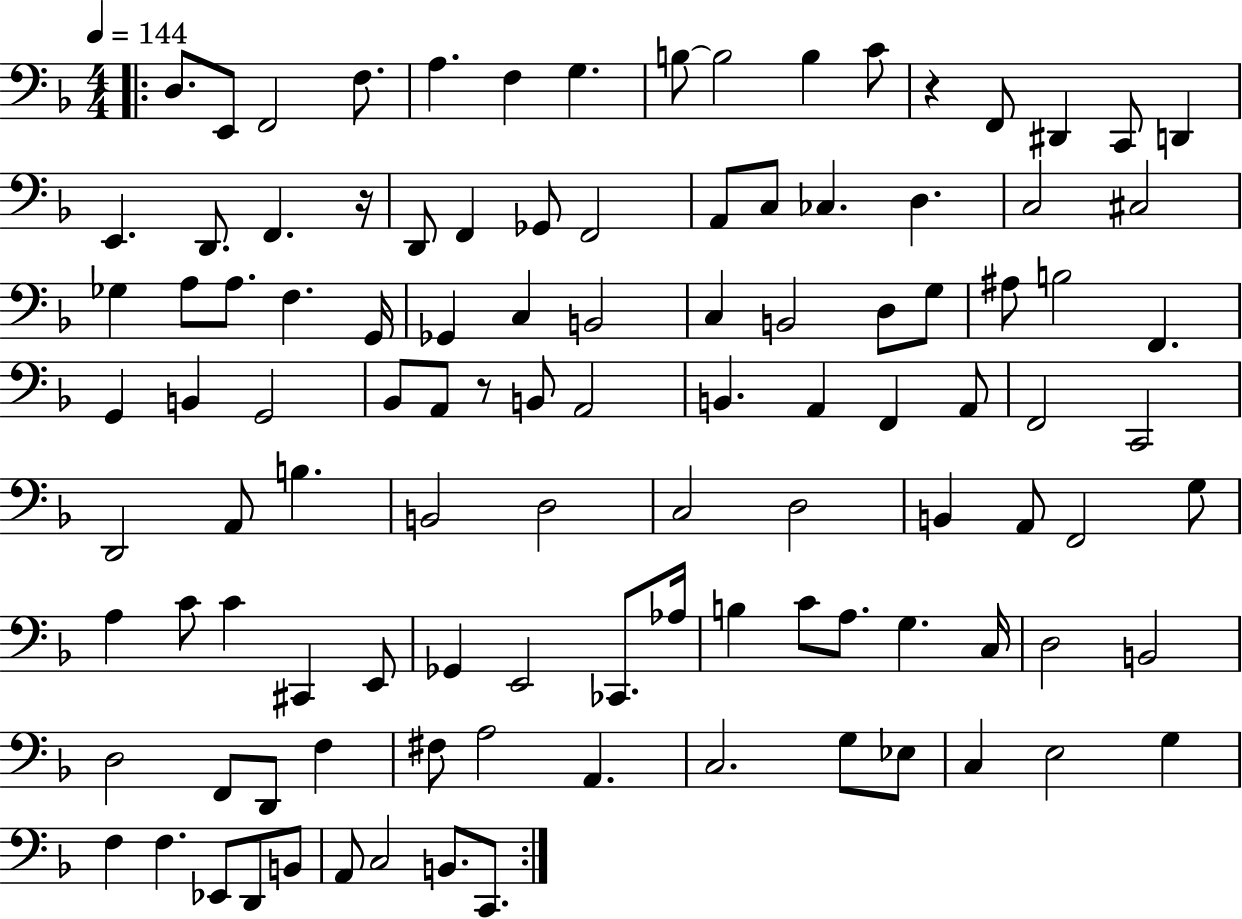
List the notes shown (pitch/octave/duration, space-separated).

D3/e. E2/e F2/h F3/e. A3/q. F3/q G3/q. B3/e B3/h B3/q C4/e R/q F2/e D#2/q C2/e D2/q E2/q. D2/e. F2/q. R/s D2/e F2/q Gb2/e F2/h A2/e C3/e Cb3/q. D3/q. C3/h C#3/h Gb3/q A3/e A3/e. F3/q. G2/s Gb2/q C3/q B2/h C3/q B2/h D3/e G3/e A#3/e B3/h F2/q. G2/q B2/q G2/h Bb2/e A2/e R/e B2/e A2/h B2/q. A2/q F2/q A2/e F2/h C2/h D2/h A2/e B3/q. B2/h D3/h C3/h D3/h B2/q A2/e F2/h G3/e A3/q C4/e C4/q C#2/q E2/e Gb2/q E2/h Cb2/e. Ab3/s B3/q C4/e A3/e. G3/q. C3/s D3/h B2/h D3/h F2/e D2/e F3/q F#3/e A3/h A2/q. C3/h. G3/e Eb3/e C3/q E3/h G3/q F3/q F3/q. Eb2/e D2/e B2/e A2/e C3/h B2/e. C2/e.